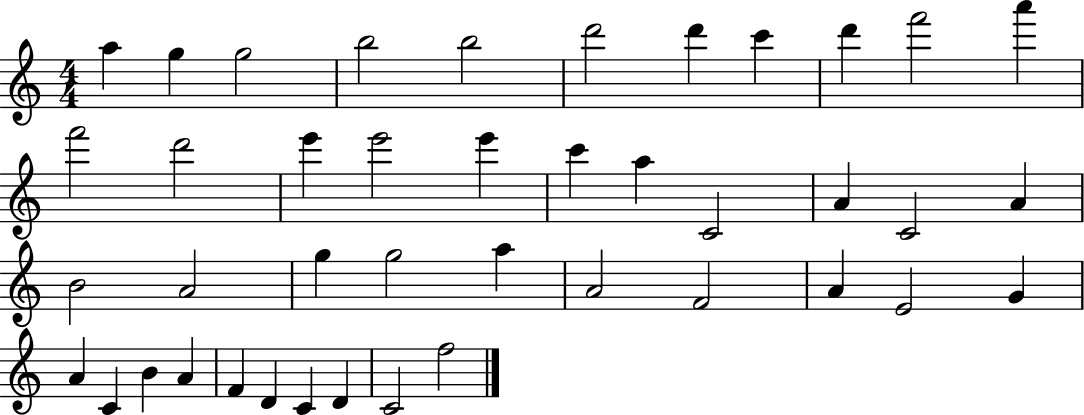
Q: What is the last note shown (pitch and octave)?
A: F5